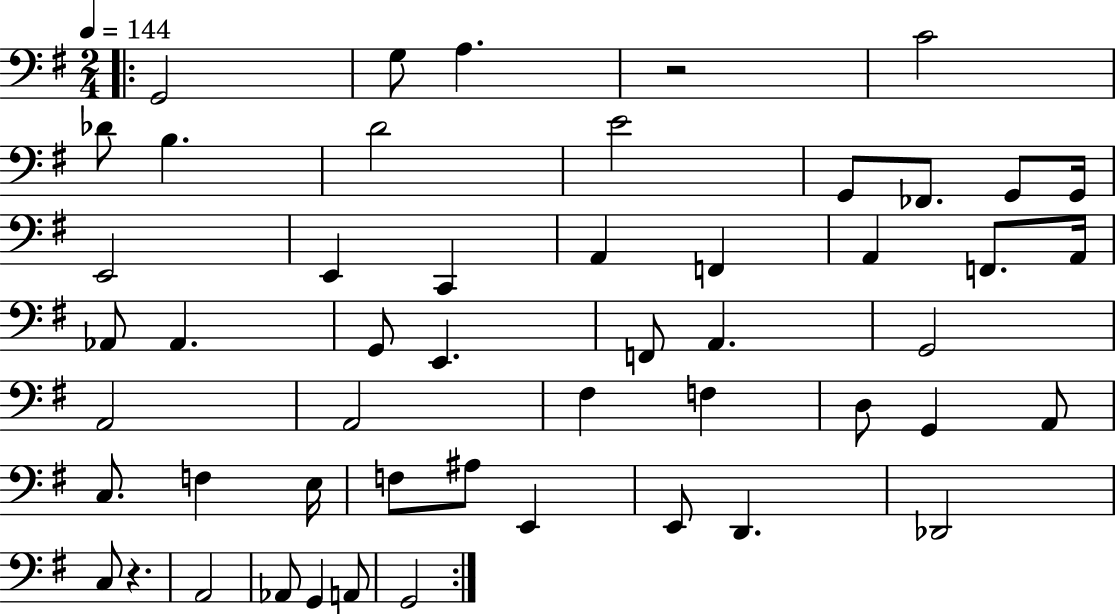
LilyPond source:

{
  \clef bass
  \numericTimeSignature
  \time 2/4
  \key g \major
  \tempo 4 = 144
  \repeat volta 2 { \bar ".|:" g,2 | g8 a4. | r2 | c'2 | \break des'8 b4. | d'2 | e'2 | g,8 fes,8. g,8 g,16 | \break e,2 | e,4 c,4 | a,4 f,4 | a,4 f,8. a,16 | \break aes,8 aes,4. | g,8 e,4. | f,8 a,4. | g,2 | \break a,2 | a,2 | fis4 f4 | d8 g,4 a,8 | \break c8. f4 e16 | f8 ais8 e,4 | e,8 d,4. | des,2 | \break c8 r4. | a,2 | aes,8 g,4 a,8 | g,2 | \break }
}